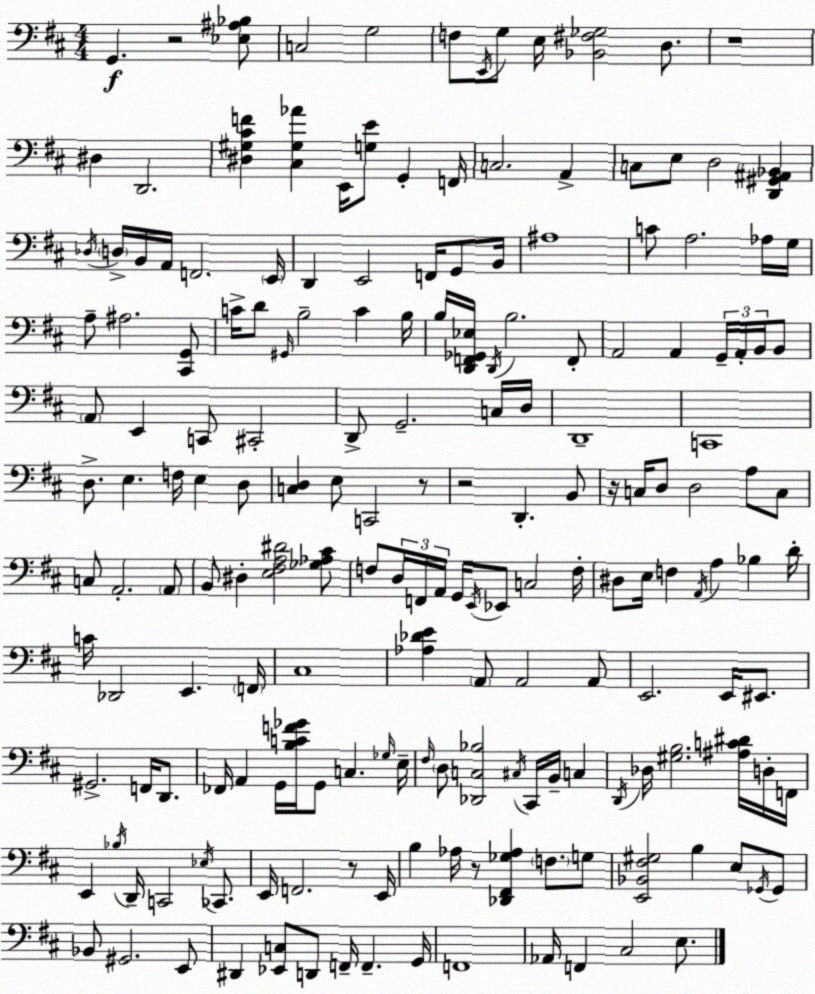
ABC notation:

X:1
T:
M:4/4
L:1/8
K:D clef=bass
!f!G,,3 z4 [_E,^A,_B,] | =C,4 G,4 | =F, {/E,,/2} G, E,/2 [_B,,^F,_G,]4 D,3/2 | z8 |
^D,2 =D,,6 | [^D,^G,C=F]2 [C,^G,_A]2 E,,/2 [=G,E] .=G,,2 =F,,/2 | =C,6 !accent!A,,2 | =C, E, D,4 [D,,^G,,^A,,_B,,]2 |
{/_D,/2} !accent!=D,/2 B,,/2 A,,/2 =F,,6 E,,/2 | D,,2 E,,4 =F,,/2 G,, B,,/2 | ^A,8 | =C A,6 _A,/2 G,/2 |
!tenuto!A, ^A,6 [C,,G,,] | !accent!=C/2 D {^G,,/2} !tenuto!B,4 =C2 B,/2 | B,/2 [D,,=F,,_G,,_E,]/2 {/D,,/2} B,6 .=F,, | A,,4 A,,2 (3!tenuto!G,,/2 .A,,/2 B,,/2 B,, |
A,, E,,2 =C,, .^C,,4 | !accent!D,, !tenuto!G,,6 =C,/2 D,/2 | !tenuto!D,,8 | =C,,8 |
!accent!D,3/2 E,3 =F,/2 E,2 D, | [=C,D,]2 E, =C,,4 z | z4 .D,,3 B,, | z/2 =C,/2 D, D,4 A, =C, |
=C, .A,,6 A,, | B,, .^D,2 [E,F,A,^D]4 [_G,_A,C] | =F, (3D,/2 =F,,/2 A,,/2 G,,/2 {/E,,/2} _E,, =C,4 .=F,/2 | ^D, E,/2 =F,2 {/A,,/2} A,2 _B,2 .=D/2 |
=C/2 _D,,4 E,,3 =F,,/2 | C,8 | [_A,_DE]2 =A,, =A,,4 =A,, | E,,6 E,,/2 ^E,,3/2 |
!accent!^G,,6 =F,,/2 D,,3/2 | _F,,/2 A,,2 G,,/2 [B,=C=F_G]/2 =G,, =C,3 {_G,/2} !tenuto!E,/2 | {F,/2} D, [_D,,=C,_B,]4 {/^C,/2} ^C,,/2 !tenuto!=B,,/2 =C,2 | {/D,,/2} _D,/2 [^G,B,]6 [^A,=C^D]/2 .=D,/2 =F,,/2 |
E,,2 {/_B,/2} !tenuto!D,,/2 =C,,4 {/_E,/2} _C,,3/2 | E,,/2 =F,,6 z E,,/2 | B,2 _A,/2 z [_D,,F,,_G,_A,]2 =F,3/2 =G, | [E,,_B,,F,^G,]4 =B,2 E, {/_G,,/2} _G,, |
_B,, ^G,,6 E,, | ^D,,2 [_E,,=C,] =D,, !tenuto!=F,,/2 !tenuto!=F,,3 G,,/2 | =F,,8 | _A,,/2 =F,,2 C,4 E,3/2 |]